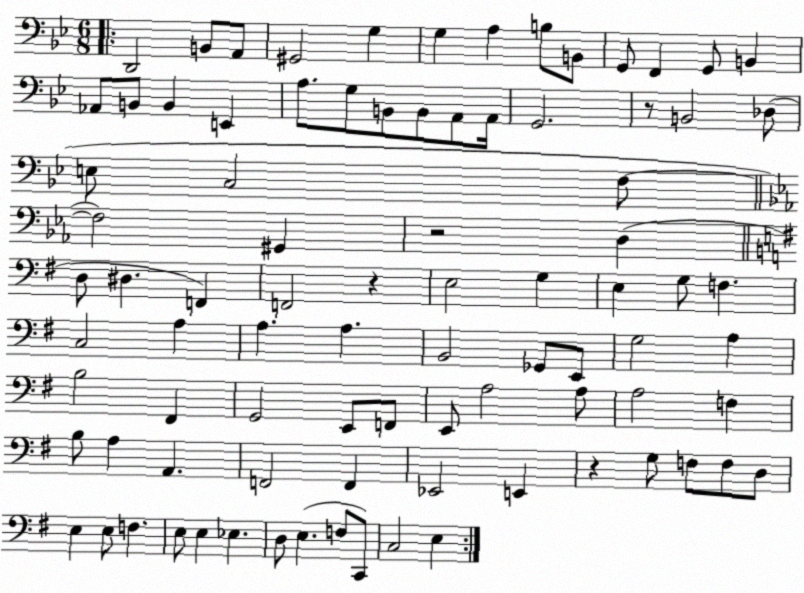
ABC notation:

X:1
T:
M:6/8
L:1/8
K:Bb clef=bass
|: D,,4 =B,, A,, | ^G,,4 =G,2 | G,2 A,2 =B, =B,, | G,, F,,2 G,, =B,,2 |
_A,, =B,, =B,,2 =E,,2 | A,3/2 G, =B,, =B,, A,, A,,/2 | G,,6 | z =B,,4 (_D, |
=E, C,4 F,- ||
K:Eb clef=bass
F,4) ^G,,2 | z4 (D,2 ||
K:Em clef=bass
D, ^D,3 =F,,2) | =F,,4 z2 | E,4 G,2 | E,2 G, =F,3 |
C,4 A,2 | A,3 A,3 | B,,4 _G,, E,, | G,4 A,2 |
B,4 F,,2 | G,,4 E,, =F,, | E,, A,4 A, | A,4 =F,2 |
B, A,2 A,,3 | =F,,4 =F,,2 | _E,,4 =E,,2 | z2 G, =F, =F, D, |
E,2 E, =F,3 | E, E,2 _E,3 | D, (E,3 =F, C,,) | C,4 E,2 :|